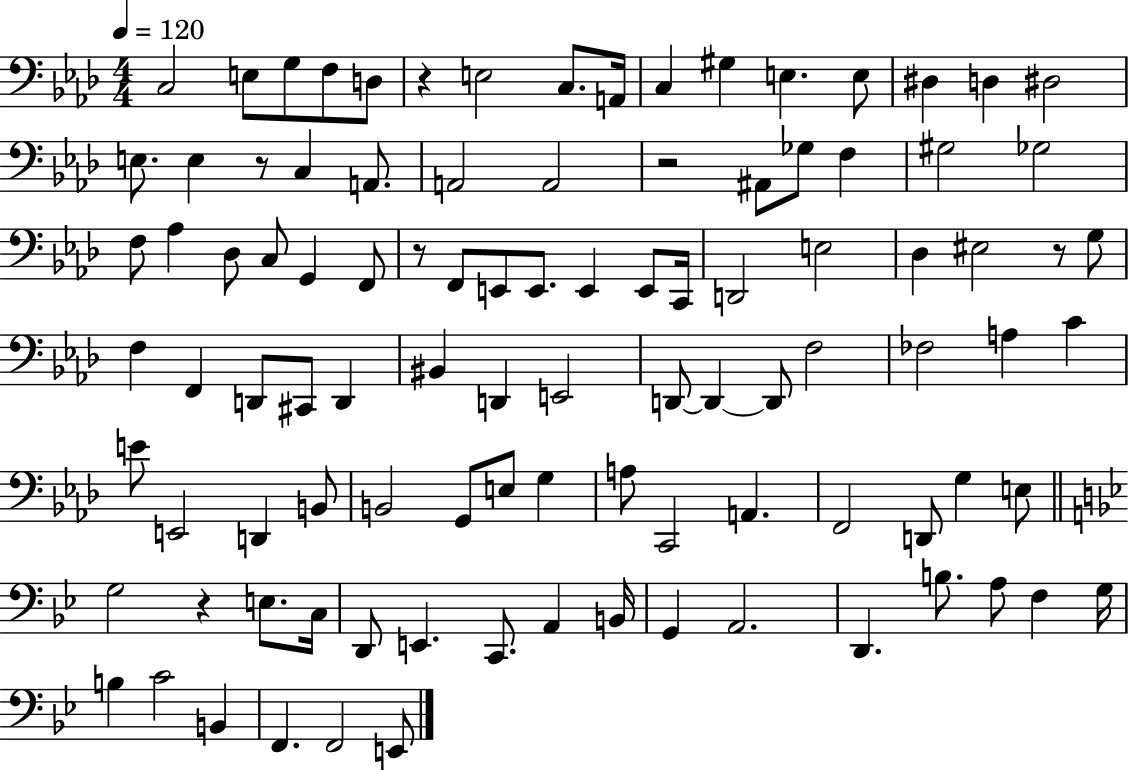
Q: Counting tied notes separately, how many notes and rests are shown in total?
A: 100